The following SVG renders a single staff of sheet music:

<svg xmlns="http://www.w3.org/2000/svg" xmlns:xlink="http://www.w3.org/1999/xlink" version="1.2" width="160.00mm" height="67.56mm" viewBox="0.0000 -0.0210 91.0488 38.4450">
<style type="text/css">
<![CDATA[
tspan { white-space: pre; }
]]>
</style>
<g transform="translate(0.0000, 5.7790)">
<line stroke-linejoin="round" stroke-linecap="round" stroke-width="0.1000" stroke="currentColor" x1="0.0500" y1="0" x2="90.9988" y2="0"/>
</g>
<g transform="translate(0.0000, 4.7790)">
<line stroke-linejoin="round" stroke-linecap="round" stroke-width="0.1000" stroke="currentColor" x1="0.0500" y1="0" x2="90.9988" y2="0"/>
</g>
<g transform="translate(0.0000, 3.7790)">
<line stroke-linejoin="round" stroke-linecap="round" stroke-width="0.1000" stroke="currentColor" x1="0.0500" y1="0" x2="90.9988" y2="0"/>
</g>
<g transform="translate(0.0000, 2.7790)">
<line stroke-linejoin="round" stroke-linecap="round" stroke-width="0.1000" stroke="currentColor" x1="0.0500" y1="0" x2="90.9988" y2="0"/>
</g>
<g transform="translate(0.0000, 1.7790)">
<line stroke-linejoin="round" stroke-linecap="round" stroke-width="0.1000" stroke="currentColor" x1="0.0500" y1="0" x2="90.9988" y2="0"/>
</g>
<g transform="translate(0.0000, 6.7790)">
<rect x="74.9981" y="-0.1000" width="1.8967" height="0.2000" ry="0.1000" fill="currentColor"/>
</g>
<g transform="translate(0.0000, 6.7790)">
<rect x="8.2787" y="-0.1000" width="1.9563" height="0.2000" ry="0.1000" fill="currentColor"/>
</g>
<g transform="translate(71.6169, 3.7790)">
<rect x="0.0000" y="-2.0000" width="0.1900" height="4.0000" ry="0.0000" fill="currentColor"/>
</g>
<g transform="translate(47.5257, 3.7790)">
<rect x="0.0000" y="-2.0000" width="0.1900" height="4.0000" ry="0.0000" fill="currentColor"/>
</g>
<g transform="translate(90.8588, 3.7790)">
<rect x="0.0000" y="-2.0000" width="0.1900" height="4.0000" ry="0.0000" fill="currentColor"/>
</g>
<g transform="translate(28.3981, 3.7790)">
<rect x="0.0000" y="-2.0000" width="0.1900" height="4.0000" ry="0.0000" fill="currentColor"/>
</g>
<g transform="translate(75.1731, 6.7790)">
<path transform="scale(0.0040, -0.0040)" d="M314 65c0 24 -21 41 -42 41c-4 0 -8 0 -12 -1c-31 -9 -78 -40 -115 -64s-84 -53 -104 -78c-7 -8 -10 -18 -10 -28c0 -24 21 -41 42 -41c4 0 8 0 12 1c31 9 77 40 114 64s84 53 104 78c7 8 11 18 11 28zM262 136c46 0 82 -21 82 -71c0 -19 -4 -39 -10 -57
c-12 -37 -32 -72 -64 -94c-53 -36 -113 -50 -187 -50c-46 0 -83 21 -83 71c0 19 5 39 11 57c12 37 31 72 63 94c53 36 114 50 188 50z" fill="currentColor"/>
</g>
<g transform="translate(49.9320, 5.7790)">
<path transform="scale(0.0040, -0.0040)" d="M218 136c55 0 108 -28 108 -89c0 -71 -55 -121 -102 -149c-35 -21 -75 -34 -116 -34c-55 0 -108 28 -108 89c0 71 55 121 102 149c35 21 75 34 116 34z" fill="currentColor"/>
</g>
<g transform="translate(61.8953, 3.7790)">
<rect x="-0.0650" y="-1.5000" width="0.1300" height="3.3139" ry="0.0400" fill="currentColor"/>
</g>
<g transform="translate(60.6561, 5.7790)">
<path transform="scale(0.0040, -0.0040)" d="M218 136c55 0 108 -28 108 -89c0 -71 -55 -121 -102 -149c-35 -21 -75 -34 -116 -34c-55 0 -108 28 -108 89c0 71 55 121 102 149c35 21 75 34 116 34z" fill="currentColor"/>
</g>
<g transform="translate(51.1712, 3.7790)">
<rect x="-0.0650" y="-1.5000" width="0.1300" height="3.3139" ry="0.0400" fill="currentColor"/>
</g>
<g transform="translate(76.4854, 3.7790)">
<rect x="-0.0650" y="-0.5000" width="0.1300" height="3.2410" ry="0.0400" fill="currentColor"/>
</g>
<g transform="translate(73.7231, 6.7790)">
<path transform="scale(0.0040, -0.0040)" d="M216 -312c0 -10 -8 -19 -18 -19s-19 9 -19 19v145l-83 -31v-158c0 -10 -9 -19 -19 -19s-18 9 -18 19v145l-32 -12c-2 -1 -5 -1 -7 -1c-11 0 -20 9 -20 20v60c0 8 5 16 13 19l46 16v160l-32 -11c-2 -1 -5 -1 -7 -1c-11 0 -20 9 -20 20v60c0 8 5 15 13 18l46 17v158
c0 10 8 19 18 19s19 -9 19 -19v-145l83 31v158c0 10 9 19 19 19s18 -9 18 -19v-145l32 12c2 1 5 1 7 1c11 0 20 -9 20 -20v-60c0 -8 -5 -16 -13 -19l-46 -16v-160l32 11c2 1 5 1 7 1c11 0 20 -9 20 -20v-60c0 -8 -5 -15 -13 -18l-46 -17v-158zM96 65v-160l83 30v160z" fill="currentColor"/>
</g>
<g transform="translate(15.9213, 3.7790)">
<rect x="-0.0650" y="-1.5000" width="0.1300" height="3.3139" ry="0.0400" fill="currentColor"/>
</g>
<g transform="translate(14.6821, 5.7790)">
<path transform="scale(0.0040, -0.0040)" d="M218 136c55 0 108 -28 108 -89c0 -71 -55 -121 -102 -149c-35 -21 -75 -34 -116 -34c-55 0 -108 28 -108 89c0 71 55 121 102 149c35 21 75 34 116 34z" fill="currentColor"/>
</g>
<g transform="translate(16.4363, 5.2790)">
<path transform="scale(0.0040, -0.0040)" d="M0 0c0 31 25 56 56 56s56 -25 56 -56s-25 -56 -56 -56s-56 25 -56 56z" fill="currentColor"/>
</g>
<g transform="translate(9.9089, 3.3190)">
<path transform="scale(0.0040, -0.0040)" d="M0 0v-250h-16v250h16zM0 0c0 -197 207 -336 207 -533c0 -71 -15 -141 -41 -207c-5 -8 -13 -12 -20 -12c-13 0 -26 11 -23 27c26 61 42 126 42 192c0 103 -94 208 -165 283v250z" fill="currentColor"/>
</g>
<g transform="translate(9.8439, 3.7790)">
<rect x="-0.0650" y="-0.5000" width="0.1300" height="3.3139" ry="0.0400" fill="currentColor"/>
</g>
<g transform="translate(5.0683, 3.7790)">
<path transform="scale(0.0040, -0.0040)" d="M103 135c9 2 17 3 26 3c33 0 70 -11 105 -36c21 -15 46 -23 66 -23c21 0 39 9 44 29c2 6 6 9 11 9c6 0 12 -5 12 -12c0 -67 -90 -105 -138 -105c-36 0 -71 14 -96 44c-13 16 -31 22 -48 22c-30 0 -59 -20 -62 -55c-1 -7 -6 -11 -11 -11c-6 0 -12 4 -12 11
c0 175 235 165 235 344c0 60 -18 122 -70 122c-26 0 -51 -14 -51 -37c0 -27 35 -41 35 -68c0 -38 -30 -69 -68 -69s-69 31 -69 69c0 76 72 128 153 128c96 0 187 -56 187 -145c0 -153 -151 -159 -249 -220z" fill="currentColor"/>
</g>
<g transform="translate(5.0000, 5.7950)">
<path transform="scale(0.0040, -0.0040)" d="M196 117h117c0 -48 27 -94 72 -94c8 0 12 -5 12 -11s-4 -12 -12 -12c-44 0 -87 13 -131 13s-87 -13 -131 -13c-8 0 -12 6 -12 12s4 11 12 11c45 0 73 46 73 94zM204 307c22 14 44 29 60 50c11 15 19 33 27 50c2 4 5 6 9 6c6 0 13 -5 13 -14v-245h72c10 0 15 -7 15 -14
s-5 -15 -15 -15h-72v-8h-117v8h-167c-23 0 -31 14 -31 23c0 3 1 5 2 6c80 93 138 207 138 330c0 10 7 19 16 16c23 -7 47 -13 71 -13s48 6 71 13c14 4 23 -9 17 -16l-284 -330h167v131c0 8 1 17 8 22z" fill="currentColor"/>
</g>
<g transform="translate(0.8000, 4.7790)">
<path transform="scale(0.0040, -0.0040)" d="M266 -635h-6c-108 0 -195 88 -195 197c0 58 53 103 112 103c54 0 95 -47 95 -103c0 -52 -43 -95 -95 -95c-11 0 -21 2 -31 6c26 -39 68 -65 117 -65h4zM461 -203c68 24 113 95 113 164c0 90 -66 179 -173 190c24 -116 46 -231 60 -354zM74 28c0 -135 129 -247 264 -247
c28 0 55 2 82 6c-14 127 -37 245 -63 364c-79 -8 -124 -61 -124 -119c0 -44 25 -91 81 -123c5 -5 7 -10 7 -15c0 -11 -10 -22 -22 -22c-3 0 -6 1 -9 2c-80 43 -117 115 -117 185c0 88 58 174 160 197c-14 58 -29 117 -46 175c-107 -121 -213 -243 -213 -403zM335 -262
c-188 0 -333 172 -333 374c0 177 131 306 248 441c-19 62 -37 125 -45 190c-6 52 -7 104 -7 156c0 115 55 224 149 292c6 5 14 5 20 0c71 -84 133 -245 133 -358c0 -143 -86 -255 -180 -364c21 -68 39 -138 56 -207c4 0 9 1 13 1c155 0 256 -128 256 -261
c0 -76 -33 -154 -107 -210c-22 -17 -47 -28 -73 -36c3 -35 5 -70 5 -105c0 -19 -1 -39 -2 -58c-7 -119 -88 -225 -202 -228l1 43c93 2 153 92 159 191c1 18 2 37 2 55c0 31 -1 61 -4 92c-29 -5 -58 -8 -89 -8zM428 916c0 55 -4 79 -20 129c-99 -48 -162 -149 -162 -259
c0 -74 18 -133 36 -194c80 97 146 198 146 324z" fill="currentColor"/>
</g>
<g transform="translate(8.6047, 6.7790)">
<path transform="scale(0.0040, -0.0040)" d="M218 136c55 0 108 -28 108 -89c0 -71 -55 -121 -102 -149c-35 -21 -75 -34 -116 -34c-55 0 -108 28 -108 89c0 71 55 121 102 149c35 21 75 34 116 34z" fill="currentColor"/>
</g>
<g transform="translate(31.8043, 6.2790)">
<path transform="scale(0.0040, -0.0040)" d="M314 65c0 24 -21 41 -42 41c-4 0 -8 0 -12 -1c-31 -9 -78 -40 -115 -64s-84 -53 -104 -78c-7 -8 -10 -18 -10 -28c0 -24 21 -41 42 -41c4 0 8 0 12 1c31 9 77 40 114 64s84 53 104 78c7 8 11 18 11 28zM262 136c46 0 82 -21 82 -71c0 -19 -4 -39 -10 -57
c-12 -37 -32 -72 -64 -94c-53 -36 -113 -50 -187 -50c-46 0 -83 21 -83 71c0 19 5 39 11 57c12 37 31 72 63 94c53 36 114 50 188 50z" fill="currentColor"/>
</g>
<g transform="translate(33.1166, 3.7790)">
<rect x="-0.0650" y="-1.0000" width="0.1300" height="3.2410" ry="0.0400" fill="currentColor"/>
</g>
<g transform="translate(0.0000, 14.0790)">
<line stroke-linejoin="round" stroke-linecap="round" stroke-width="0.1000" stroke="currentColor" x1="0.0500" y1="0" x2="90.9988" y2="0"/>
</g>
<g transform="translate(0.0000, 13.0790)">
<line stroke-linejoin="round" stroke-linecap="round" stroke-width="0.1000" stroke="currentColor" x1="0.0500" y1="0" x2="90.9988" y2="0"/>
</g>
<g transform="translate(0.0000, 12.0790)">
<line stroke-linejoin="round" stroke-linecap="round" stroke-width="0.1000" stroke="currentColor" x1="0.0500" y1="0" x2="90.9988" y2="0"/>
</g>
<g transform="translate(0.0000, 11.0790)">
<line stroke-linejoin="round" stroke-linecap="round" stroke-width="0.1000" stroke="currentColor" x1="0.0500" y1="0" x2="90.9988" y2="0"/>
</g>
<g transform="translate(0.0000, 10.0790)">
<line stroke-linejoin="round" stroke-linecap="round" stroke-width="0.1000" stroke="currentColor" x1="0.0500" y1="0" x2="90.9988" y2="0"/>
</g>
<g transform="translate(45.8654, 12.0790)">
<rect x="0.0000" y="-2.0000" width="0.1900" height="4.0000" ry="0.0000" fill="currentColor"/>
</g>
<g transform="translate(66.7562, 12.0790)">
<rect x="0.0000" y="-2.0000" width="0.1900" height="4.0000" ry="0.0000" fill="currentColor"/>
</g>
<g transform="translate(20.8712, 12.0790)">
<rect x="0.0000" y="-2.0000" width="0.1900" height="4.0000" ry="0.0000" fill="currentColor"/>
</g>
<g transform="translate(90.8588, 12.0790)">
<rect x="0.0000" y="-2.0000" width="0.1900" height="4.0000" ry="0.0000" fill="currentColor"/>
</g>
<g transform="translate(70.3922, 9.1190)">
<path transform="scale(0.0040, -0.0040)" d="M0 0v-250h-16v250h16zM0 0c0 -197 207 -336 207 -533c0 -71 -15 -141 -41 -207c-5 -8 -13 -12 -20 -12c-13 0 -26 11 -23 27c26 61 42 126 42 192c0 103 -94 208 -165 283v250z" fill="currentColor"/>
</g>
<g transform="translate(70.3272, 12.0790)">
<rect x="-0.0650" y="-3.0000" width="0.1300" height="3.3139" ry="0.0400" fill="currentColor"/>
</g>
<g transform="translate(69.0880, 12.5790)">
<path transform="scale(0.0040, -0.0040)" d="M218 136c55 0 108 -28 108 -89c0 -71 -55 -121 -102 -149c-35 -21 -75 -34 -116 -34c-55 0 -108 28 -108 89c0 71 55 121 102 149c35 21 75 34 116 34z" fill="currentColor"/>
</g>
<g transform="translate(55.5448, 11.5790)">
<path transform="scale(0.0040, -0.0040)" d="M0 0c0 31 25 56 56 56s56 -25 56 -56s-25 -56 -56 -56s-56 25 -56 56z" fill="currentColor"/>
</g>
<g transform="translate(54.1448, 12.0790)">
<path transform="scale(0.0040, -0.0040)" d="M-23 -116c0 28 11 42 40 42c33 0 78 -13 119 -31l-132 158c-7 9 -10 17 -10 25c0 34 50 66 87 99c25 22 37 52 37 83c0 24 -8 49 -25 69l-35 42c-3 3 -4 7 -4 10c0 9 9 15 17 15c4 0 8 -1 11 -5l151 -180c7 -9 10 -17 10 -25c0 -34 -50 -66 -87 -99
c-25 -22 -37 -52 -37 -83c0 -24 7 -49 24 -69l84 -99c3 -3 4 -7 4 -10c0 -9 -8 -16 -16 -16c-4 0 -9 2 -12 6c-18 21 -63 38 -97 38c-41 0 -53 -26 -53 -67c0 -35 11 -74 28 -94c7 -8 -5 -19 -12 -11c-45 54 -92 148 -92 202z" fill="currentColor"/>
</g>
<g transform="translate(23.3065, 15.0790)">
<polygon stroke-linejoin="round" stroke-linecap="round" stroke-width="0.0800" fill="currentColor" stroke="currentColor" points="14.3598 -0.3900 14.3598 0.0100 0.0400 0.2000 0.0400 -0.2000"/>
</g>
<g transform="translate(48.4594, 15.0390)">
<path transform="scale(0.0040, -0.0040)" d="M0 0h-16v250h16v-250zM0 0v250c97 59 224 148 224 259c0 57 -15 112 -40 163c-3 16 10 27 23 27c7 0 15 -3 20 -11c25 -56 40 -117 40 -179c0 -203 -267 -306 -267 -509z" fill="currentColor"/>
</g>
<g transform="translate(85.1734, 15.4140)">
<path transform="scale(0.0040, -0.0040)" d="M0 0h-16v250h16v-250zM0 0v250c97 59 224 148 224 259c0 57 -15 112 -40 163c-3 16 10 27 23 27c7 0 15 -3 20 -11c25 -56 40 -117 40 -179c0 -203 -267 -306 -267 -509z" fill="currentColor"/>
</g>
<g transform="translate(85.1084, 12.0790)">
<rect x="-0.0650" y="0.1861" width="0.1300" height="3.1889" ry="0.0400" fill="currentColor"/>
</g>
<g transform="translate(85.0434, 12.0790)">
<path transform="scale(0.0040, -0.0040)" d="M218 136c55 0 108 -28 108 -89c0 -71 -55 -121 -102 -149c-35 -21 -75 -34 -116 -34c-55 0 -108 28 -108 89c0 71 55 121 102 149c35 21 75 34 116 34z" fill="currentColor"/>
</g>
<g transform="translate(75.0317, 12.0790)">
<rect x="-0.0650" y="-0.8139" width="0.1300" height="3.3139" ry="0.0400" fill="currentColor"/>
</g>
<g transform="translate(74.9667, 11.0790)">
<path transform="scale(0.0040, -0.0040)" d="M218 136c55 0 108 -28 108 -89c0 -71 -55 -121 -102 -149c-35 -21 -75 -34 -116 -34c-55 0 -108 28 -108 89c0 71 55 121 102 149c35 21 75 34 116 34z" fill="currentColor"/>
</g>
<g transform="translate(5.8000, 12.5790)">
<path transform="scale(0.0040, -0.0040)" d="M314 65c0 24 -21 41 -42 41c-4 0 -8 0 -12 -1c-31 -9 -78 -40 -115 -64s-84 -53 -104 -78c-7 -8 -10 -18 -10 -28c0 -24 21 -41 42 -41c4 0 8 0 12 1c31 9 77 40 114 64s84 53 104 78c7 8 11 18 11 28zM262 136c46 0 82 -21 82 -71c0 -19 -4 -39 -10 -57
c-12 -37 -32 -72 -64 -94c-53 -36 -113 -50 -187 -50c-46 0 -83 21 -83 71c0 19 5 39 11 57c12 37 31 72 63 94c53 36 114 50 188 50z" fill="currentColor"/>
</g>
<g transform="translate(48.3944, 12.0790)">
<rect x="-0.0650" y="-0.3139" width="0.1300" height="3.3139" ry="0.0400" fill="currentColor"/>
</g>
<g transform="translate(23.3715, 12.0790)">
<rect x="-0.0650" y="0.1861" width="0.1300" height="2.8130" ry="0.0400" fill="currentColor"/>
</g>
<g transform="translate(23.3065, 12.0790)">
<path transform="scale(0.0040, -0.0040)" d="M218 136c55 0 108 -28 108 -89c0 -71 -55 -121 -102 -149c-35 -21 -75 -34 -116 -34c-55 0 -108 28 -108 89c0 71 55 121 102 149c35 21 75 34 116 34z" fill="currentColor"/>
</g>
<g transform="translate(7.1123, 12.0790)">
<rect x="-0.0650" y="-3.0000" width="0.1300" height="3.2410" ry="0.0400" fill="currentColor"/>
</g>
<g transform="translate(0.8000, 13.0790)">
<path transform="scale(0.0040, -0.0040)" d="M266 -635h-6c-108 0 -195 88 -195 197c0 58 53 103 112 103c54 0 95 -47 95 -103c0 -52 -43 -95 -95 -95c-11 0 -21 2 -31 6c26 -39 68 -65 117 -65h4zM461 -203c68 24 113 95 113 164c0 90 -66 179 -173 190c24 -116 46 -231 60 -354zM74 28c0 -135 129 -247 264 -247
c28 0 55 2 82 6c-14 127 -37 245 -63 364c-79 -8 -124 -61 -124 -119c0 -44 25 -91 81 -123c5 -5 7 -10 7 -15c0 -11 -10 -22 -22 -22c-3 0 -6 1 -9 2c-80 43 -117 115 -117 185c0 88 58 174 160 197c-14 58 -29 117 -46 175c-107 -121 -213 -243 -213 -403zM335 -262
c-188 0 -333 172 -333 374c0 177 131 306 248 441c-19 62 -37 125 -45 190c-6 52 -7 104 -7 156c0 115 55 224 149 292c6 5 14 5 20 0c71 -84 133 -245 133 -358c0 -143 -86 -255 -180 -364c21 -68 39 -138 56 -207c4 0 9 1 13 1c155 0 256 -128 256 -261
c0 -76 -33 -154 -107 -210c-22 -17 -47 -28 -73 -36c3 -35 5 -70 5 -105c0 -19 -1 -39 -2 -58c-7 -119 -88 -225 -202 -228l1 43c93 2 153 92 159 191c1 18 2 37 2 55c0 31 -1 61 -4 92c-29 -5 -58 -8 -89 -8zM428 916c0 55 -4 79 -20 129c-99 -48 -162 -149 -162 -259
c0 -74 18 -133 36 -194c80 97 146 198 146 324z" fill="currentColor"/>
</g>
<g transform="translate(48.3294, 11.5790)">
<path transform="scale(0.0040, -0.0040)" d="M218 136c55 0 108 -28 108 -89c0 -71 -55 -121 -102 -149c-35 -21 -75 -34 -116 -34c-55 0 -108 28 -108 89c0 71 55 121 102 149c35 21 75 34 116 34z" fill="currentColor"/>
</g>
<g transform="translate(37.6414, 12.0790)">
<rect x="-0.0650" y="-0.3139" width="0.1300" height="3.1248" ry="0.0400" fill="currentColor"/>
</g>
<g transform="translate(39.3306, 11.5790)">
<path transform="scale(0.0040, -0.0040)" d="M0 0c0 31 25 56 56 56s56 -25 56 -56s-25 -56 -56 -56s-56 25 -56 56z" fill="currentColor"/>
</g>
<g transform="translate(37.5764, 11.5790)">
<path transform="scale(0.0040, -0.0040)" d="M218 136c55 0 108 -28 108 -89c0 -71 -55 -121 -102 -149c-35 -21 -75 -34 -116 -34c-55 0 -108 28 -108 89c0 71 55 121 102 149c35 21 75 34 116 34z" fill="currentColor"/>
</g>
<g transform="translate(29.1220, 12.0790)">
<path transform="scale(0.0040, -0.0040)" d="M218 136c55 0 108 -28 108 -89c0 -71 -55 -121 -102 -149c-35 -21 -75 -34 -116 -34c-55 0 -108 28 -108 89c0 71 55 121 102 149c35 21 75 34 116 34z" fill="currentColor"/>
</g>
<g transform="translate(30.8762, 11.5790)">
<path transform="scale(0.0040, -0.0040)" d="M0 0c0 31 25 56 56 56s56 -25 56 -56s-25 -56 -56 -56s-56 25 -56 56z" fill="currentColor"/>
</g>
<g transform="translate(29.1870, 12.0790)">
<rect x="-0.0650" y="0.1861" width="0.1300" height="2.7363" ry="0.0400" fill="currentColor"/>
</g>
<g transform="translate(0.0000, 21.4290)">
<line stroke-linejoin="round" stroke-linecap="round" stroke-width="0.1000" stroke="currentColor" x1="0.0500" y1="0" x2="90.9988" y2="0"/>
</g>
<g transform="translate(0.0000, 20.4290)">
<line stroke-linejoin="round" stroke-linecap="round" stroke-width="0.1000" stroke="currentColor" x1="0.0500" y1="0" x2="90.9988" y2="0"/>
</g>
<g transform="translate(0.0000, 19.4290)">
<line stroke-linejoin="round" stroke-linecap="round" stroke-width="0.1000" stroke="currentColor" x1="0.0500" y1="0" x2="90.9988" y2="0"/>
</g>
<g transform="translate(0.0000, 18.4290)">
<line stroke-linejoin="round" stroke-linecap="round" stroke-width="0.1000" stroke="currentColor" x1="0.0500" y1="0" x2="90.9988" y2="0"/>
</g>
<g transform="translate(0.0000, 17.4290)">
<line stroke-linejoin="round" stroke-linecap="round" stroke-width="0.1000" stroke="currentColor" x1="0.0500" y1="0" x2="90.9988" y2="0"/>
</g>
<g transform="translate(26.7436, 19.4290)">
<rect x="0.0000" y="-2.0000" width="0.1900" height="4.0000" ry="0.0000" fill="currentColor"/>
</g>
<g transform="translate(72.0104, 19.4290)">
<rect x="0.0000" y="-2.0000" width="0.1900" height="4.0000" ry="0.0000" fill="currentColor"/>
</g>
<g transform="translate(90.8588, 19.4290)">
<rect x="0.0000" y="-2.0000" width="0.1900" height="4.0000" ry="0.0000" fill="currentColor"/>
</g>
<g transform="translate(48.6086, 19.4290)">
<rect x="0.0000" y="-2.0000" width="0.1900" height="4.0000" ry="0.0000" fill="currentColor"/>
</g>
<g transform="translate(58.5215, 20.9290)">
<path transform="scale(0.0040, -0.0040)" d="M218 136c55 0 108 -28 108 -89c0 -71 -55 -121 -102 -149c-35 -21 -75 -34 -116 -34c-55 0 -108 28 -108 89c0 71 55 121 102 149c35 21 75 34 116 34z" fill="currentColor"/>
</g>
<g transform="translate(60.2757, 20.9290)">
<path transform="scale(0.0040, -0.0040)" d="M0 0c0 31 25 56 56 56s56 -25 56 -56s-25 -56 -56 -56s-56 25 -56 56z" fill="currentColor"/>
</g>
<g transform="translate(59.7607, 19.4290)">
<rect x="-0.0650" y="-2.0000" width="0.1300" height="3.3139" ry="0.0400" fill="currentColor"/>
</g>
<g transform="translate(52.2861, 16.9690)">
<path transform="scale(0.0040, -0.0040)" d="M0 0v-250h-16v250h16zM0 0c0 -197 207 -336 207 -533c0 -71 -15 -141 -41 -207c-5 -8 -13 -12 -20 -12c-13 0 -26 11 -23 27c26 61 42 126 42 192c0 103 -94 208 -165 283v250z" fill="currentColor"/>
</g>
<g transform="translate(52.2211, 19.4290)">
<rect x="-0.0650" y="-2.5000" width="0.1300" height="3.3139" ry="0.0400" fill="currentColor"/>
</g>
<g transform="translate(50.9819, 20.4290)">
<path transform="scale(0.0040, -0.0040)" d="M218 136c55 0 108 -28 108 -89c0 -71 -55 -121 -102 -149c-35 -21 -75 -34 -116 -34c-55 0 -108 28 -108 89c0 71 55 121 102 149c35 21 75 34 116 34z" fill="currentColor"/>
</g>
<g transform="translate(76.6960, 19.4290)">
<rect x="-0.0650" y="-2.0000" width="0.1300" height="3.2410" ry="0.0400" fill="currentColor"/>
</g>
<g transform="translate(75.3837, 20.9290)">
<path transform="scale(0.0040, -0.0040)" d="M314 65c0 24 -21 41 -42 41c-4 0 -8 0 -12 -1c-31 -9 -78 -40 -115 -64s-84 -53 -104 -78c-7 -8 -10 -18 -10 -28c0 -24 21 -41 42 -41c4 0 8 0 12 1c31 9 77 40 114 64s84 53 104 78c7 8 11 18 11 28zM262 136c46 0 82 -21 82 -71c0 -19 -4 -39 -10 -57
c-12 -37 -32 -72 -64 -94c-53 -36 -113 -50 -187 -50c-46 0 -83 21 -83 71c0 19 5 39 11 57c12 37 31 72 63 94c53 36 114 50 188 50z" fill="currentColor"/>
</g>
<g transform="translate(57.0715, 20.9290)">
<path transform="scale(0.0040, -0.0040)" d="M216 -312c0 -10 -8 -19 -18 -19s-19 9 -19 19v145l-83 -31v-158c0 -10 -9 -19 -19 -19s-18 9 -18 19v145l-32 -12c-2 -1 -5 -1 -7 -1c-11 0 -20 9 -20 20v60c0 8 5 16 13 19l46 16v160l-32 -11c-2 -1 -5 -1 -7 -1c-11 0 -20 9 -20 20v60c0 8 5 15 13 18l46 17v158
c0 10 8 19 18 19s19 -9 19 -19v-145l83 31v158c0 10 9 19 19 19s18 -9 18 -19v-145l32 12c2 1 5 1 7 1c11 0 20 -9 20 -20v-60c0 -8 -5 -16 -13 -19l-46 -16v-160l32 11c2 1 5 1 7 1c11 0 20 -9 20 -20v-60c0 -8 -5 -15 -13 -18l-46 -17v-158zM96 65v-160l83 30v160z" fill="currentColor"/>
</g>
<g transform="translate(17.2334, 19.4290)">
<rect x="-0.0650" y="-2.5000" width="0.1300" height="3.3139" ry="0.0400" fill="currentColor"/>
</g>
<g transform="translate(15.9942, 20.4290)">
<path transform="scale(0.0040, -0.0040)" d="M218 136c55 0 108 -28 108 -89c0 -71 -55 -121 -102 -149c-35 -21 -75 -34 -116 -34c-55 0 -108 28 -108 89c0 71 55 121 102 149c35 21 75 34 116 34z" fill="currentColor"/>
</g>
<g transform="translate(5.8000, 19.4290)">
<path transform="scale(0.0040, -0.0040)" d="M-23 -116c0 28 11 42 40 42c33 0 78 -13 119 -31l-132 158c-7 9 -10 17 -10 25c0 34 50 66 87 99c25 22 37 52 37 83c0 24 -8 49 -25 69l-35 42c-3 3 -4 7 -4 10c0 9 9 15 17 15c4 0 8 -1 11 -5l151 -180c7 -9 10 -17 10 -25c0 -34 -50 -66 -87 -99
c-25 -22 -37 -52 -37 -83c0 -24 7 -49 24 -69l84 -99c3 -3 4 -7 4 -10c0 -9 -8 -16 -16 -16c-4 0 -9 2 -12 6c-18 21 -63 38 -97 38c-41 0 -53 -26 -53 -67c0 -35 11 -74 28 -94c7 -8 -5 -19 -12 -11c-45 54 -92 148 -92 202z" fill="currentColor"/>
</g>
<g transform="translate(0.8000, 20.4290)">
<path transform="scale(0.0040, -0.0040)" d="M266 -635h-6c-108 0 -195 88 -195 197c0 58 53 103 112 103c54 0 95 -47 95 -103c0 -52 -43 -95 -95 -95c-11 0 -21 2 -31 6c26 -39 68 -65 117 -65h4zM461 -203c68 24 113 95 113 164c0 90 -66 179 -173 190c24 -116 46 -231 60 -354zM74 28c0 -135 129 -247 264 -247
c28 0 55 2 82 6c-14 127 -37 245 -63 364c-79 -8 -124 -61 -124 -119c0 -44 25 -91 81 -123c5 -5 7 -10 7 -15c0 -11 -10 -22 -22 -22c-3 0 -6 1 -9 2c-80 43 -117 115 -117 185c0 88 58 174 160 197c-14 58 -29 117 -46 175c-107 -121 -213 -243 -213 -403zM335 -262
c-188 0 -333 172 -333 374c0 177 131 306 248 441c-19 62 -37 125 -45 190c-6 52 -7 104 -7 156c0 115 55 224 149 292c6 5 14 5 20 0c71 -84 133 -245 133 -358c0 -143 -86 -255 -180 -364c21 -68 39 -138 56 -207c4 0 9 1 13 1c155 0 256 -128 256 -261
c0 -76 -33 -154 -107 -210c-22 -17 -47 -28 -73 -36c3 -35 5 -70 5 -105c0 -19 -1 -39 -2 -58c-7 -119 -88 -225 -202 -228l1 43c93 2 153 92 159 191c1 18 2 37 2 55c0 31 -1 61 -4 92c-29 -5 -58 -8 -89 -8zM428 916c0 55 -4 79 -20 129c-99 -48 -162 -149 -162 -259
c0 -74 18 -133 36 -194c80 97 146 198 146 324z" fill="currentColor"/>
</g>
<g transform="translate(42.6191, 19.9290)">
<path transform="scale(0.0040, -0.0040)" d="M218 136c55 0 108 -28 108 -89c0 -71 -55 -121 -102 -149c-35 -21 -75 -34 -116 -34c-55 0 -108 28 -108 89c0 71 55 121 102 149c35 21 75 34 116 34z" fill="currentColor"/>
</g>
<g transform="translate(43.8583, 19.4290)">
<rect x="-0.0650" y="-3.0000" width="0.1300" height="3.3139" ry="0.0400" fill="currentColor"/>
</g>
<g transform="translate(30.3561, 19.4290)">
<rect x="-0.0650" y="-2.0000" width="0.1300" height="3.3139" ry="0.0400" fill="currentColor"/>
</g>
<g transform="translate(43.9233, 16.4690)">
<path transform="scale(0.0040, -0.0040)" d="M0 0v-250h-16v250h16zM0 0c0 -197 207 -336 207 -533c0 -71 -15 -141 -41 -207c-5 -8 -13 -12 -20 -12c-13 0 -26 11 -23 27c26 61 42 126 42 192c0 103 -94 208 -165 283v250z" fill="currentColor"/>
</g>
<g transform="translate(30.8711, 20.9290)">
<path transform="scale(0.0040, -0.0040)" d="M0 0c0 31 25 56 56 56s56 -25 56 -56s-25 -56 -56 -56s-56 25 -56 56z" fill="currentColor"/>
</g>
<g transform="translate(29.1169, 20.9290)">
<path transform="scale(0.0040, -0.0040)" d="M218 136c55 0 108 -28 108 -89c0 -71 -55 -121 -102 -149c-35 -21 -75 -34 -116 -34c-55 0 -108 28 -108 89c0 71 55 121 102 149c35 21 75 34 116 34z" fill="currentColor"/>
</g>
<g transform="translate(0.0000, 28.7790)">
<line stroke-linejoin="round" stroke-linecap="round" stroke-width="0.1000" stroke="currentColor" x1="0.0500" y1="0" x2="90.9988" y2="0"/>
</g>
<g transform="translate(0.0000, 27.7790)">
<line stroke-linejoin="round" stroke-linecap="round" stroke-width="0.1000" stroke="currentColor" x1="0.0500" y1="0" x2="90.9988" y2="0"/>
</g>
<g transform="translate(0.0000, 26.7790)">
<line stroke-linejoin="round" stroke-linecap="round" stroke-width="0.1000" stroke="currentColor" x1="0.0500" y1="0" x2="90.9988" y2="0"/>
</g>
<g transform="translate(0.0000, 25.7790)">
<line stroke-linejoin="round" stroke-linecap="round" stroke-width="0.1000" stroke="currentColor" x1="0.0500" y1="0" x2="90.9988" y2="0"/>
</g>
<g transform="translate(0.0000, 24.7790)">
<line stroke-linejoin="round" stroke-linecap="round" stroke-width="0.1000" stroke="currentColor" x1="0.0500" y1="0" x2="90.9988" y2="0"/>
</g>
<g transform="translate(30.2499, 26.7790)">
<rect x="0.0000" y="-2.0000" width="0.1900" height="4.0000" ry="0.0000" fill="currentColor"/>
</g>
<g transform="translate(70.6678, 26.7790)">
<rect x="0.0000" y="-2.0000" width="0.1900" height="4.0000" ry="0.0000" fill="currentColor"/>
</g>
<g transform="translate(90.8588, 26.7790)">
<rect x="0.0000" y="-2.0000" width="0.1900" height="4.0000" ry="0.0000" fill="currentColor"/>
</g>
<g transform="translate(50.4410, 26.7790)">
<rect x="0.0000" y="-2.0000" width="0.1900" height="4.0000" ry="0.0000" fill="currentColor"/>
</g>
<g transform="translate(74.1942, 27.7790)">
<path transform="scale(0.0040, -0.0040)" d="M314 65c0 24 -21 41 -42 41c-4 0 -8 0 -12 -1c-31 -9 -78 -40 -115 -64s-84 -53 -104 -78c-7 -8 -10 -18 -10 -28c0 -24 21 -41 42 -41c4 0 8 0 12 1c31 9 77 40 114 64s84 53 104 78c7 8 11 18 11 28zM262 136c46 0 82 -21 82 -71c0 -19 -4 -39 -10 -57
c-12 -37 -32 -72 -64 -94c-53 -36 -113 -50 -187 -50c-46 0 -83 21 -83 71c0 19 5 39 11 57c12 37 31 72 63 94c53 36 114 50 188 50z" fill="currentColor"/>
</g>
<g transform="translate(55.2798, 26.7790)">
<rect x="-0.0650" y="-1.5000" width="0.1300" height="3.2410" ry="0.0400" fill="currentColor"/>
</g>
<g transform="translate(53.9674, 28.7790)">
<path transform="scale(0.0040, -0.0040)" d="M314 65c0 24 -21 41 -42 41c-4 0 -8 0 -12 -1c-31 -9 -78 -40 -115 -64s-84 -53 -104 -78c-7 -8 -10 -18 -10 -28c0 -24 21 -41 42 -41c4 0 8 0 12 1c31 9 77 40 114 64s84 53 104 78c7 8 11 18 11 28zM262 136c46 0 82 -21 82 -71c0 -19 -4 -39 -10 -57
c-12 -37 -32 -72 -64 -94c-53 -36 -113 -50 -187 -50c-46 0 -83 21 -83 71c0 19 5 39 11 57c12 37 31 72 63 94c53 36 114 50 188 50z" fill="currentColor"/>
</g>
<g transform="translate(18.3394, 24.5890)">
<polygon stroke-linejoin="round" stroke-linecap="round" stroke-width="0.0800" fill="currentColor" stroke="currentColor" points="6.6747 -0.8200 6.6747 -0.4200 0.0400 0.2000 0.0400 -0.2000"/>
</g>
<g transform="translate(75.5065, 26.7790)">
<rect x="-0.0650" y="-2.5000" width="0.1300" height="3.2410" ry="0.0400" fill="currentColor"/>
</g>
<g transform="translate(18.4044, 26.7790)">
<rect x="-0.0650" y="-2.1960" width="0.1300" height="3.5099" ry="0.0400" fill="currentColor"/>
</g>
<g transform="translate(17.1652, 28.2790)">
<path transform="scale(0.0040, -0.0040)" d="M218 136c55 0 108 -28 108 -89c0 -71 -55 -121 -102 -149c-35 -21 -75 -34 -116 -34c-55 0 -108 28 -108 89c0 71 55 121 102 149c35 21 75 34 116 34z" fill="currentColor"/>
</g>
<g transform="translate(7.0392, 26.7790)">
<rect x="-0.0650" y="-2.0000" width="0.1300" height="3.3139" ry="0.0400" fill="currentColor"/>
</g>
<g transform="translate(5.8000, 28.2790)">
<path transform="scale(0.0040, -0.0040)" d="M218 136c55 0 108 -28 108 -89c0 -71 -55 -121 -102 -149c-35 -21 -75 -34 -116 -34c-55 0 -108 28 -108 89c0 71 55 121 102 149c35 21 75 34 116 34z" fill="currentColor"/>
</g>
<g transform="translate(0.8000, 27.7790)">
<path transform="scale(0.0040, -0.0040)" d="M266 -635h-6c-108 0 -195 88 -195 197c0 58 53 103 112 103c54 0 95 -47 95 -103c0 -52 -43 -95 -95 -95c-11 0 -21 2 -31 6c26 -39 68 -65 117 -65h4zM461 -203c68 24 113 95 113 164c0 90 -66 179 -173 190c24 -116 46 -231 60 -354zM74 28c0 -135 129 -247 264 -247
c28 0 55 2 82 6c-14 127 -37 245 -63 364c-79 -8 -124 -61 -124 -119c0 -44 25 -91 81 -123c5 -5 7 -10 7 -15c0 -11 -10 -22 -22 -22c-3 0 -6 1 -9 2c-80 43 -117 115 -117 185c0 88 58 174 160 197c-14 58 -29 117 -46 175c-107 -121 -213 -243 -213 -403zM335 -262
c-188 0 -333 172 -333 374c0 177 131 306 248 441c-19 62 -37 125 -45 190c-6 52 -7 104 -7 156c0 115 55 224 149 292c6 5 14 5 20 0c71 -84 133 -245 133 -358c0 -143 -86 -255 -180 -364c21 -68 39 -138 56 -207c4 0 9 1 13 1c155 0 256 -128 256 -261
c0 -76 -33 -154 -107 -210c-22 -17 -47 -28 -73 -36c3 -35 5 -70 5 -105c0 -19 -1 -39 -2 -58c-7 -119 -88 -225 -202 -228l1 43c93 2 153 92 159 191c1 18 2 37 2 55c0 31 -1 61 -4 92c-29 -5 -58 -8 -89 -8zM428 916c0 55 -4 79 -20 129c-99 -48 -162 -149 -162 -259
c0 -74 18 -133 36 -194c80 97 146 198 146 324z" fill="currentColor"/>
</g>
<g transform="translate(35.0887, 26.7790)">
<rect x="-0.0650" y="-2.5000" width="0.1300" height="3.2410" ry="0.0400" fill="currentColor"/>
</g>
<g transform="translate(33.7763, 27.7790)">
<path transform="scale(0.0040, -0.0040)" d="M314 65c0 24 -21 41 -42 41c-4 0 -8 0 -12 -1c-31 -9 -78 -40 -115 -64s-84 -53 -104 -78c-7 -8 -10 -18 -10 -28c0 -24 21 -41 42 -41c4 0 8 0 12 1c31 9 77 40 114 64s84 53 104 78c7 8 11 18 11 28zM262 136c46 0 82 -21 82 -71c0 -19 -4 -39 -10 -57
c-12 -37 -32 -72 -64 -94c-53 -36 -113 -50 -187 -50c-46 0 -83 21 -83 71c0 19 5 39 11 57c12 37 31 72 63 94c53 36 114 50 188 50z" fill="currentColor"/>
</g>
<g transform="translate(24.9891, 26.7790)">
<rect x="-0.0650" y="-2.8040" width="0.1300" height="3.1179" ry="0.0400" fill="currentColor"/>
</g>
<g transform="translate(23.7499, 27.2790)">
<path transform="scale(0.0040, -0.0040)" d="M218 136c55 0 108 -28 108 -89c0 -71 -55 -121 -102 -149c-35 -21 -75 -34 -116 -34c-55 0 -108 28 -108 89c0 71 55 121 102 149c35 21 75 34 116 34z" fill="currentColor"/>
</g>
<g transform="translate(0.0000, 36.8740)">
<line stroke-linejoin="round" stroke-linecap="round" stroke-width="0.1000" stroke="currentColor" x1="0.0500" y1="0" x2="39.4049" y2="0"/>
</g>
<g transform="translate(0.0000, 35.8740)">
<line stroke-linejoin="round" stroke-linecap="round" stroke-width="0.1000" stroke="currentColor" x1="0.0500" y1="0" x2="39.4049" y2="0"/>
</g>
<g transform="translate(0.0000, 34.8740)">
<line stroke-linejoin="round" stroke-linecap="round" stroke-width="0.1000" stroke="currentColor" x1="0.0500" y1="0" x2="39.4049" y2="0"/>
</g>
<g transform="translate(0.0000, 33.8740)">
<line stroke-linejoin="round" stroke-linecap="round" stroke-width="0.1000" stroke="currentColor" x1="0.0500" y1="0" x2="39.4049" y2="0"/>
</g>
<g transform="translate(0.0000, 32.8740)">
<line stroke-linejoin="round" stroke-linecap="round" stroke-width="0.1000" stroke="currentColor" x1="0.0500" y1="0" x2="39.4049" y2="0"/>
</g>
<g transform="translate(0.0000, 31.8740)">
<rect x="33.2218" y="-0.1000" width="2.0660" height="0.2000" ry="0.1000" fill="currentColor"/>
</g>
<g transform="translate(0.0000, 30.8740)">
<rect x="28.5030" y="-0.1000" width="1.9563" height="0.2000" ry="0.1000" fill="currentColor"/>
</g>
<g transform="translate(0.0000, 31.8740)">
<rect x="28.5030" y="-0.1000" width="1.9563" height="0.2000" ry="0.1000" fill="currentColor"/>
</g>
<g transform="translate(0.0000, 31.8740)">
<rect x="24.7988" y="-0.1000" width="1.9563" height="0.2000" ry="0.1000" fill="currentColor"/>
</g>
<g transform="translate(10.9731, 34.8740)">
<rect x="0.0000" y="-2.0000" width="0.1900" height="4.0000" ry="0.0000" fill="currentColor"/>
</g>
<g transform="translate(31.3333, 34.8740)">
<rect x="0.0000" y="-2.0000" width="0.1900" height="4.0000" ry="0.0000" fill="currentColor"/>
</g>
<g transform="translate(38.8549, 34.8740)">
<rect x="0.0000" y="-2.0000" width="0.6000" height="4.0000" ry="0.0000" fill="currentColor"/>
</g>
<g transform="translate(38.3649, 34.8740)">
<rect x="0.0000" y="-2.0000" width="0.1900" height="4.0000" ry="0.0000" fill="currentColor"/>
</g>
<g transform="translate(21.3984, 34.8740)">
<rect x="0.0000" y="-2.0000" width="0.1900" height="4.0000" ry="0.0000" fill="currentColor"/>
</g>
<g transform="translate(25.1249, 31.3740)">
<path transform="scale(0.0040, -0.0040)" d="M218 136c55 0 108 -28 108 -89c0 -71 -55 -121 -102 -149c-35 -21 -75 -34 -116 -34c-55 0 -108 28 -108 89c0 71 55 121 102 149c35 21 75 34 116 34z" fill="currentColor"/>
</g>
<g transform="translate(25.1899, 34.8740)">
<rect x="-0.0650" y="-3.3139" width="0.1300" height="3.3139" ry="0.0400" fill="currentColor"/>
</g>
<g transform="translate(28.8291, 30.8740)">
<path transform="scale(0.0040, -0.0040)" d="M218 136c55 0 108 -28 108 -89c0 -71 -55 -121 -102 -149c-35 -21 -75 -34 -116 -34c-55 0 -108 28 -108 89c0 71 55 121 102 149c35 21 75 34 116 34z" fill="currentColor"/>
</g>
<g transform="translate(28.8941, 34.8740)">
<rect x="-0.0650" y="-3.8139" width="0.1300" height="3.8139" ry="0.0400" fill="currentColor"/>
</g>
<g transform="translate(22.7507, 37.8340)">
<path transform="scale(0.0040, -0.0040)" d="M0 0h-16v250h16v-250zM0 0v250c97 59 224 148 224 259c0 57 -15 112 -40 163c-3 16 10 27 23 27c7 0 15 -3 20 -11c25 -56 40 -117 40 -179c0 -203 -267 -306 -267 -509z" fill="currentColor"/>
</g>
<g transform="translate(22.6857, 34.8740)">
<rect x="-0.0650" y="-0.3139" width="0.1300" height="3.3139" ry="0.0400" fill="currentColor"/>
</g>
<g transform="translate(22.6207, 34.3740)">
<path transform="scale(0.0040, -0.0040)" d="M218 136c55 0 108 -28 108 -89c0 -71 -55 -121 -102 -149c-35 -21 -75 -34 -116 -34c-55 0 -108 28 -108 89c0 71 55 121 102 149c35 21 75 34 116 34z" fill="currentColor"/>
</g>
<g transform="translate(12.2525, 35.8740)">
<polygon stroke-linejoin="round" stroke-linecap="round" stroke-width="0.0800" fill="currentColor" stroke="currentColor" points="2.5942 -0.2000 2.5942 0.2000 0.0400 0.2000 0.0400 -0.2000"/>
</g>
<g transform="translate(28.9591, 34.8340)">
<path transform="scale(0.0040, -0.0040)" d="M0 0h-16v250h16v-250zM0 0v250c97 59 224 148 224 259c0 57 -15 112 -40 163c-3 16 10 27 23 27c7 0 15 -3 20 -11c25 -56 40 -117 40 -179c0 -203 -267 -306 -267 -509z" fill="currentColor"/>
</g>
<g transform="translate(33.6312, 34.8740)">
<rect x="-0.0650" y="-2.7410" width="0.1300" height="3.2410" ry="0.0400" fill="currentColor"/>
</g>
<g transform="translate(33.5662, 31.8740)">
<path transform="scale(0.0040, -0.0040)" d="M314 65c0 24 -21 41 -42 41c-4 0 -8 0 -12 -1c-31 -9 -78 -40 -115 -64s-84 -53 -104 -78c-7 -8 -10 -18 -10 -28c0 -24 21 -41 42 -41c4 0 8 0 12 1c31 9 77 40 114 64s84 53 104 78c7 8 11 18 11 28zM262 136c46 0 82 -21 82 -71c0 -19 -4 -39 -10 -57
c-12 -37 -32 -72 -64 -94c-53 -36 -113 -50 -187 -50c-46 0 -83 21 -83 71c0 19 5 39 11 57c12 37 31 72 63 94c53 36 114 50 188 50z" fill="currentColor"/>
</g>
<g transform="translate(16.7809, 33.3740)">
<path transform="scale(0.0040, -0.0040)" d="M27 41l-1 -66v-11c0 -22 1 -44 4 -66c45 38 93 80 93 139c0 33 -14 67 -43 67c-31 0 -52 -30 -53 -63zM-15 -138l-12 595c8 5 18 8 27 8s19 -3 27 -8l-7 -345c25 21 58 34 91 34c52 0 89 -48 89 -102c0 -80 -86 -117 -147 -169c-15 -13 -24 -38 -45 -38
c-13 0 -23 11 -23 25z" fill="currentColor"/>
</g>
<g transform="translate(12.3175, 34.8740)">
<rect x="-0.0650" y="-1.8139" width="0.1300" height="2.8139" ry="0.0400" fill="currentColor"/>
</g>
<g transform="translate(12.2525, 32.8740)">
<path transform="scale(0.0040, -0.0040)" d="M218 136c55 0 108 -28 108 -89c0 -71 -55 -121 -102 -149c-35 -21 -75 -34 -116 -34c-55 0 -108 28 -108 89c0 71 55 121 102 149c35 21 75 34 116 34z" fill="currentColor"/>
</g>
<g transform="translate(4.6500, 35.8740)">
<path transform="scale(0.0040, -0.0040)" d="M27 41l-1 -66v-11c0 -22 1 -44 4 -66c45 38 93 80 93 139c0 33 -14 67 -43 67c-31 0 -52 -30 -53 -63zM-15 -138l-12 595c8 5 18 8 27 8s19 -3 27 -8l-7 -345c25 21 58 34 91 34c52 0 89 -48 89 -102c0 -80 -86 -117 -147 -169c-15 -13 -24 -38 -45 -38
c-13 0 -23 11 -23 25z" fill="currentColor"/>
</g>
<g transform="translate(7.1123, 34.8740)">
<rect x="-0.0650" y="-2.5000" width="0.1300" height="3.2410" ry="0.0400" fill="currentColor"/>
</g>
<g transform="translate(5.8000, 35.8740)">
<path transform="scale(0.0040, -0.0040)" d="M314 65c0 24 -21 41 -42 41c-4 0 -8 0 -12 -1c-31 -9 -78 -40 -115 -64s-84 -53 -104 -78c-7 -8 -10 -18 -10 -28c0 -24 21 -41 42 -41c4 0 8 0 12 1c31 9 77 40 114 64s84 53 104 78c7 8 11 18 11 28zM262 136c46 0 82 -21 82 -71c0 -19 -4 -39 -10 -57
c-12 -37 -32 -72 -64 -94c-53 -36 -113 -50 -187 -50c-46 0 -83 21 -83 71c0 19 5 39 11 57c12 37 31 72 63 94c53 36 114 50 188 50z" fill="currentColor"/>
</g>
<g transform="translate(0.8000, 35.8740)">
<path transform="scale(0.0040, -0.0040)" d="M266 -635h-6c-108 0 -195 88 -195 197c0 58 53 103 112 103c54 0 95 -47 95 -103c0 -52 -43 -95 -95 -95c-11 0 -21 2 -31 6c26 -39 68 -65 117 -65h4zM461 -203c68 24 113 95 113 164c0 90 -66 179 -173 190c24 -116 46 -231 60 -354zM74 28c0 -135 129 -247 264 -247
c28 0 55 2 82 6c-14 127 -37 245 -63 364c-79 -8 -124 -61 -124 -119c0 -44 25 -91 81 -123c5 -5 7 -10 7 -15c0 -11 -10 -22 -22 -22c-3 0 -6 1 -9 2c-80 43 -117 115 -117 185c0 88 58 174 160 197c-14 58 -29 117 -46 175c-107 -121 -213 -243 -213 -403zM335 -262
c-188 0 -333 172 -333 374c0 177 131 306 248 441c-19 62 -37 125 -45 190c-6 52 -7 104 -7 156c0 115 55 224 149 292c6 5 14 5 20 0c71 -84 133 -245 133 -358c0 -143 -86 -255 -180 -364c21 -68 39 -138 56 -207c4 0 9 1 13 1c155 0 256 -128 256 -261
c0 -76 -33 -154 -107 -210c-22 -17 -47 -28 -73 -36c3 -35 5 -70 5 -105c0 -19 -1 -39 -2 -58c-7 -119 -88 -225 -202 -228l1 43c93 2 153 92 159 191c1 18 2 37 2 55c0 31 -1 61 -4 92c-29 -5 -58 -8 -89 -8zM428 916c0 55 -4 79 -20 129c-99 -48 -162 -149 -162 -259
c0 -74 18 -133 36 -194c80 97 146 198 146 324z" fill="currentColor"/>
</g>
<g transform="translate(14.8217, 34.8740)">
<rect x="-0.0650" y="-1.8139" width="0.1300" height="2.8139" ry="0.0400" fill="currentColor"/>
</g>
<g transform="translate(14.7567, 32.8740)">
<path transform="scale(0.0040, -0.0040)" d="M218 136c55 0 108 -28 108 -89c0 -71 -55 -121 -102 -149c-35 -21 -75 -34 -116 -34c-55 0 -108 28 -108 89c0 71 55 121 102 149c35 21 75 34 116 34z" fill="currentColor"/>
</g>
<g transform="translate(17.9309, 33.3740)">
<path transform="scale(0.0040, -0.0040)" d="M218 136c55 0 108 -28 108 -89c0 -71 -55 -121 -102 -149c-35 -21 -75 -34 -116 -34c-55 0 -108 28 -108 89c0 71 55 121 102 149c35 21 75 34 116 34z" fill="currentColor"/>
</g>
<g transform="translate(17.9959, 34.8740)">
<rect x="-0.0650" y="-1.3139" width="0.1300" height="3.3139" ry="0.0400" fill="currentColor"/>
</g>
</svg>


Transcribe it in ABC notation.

X:1
T:
M:2/4
L:1/8
K:C
C E3 | D4 | E2 E2 | ^C4 |
A4 | B B3/2 c3/2 | c z3 | A d2 B |
z2 G2 | F3 A | G ^F3 | F4 |
F2 F A | G4 | E4 | G4 |
_G4 | f f _e2 | c b2 c' | a4 |]